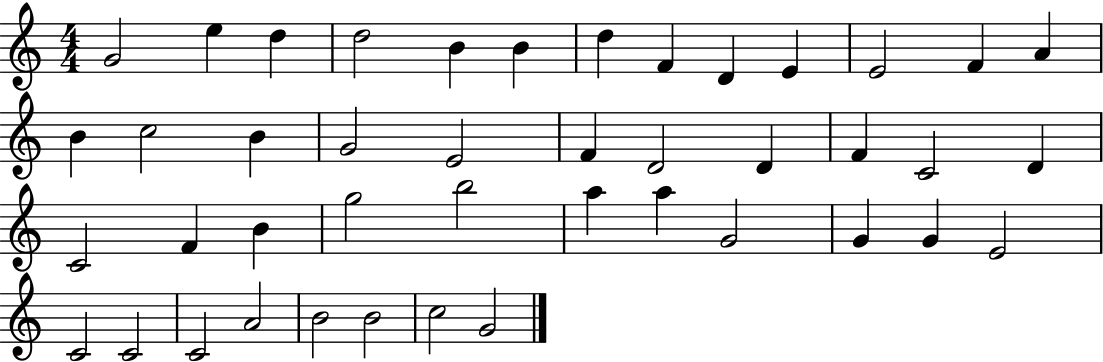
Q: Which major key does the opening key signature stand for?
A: C major